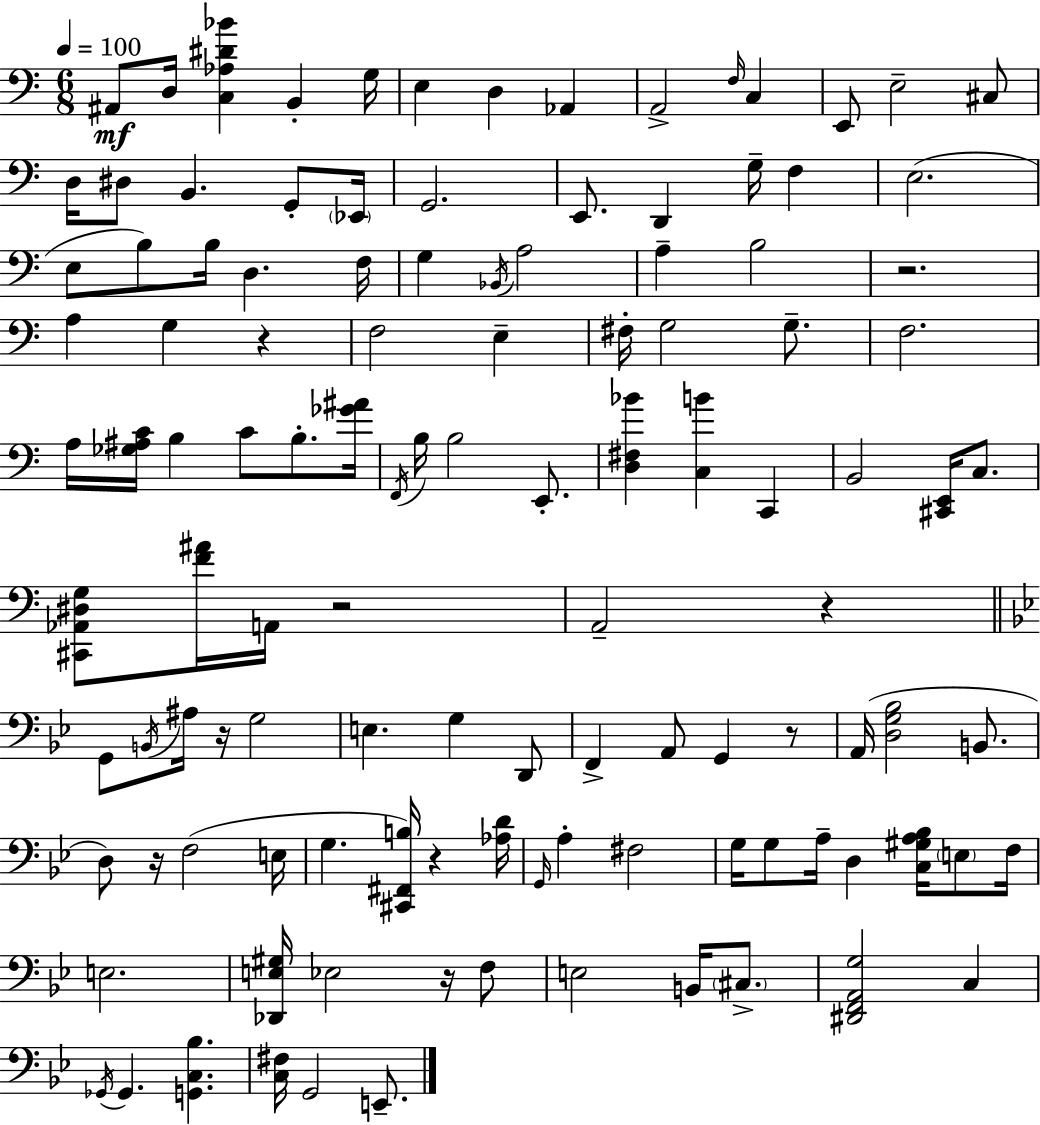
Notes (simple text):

A#2/e D3/s [C3,Ab3,D#4,Bb4]/q B2/q G3/s E3/q D3/q Ab2/q A2/h {F3/s} C3/q E2/e E3/h C#3/e D3/s D#3/e B2/q. G2/e Eb2/s G2/h. E2/e. D2/q G3/s F3/q E3/h. E3/e B3/e B3/s D3/q. F3/s G3/q {Bb2/s} A3/h A3/q B3/h R/h. A3/q G3/q R/q F3/h E3/q F#3/s G3/h G3/e. F3/h. A3/s [Gb3,A#3,C4]/s B3/q C4/e B3/e. [Gb4,A#4]/s {F2/s} B3/s B3/h E2/e. [D3,F#3,Bb4]/q [C3,B4]/q C2/q B2/h [C#2,E2]/s C3/e. [C#2,Ab2,D#3,G3]/e [F4,A#4]/s A2/s R/h A2/h R/q G2/e {B2/s} A#3/s R/s G3/h E3/q. G3/q D2/e F2/q A2/e G2/q R/e A2/s [D3,G3,Bb3]/h B2/e. D3/e R/s F3/h E3/s G3/q. [C#2,F#2,B3]/s R/q [Ab3,D4]/s {G2/s} A3/q F#3/h G3/s G3/e A3/s D3/q [C3,G#3,A3,Bb3]/s E3/e F3/s E3/h. [Db2,E3,G#3]/s Eb3/h R/s F3/e E3/h B2/s C#3/e. [D#2,F2,A2,G3]/h C3/q {Gb2/s} Gb2/q. [G2,C3,Bb3]/q. [C3,F#3]/s G2/h E2/e.